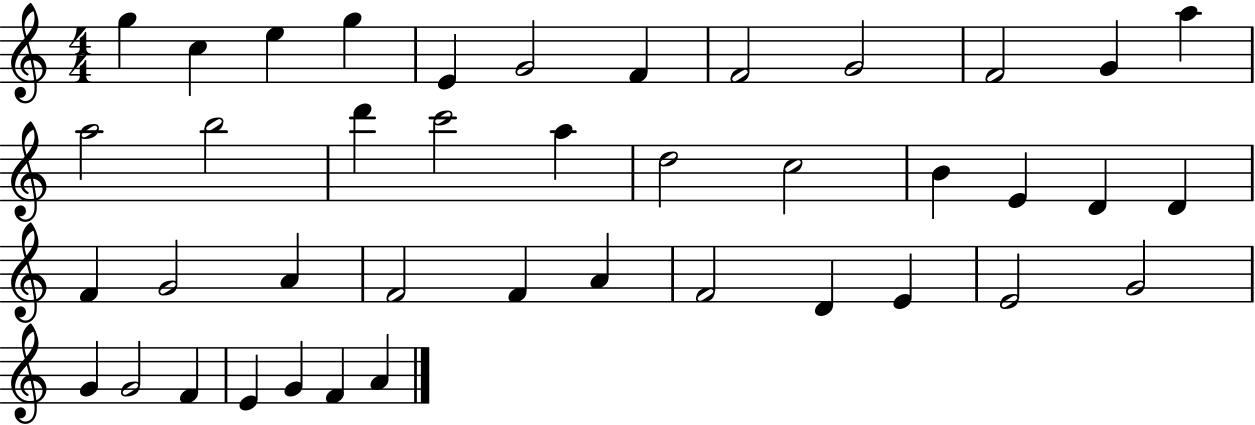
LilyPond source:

{
  \clef treble
  \numericTimeSignature
  \time 4/4
  \key c \major
  g''4 c''4 e''4 g''4 | e'4 g'2 f'4 | f'2 g'2 | f'2 g'4 a''4 | \break a''2 b''2 | d'''4 c'''2 a''4 | d''2 c''2 | b'4 e'4 d'4 d'4 | \break f'4 g'2 a'4 | f'2 f'4 a'4 | f'2 d'4 e'4 | e'2 g'2 | \break g'4 g'2 f'4 | e'4 g'4 f'4 a'4 | \bar "|."
}